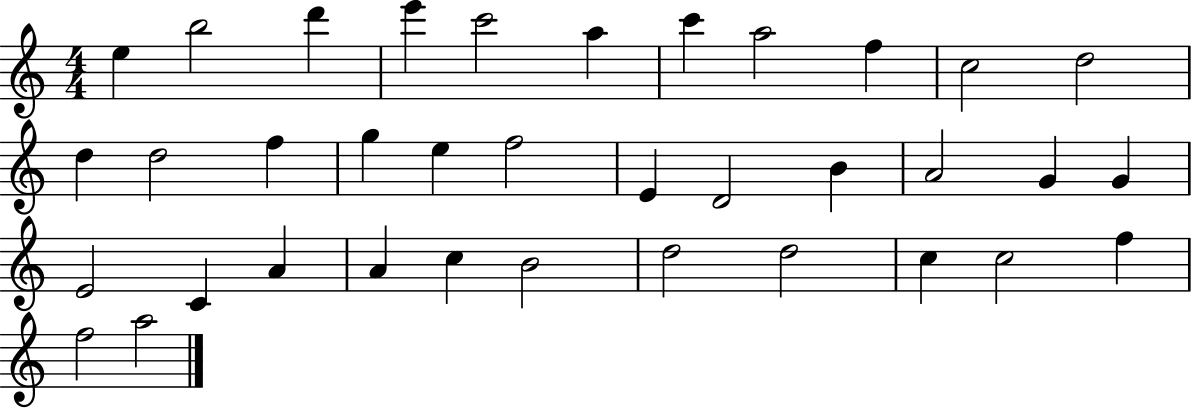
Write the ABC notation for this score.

X:1
T:
M:4/4
L:1/8
K:C
e2 b4 d'2 | e'2 c'4 a2 | c'2 a4 f2 | c4 d4 |
d2 d4 f2 | g2 e2 f4 | E2 D4 B2 | A4 G2 G2 |
E4 C2 A2 | A2 c2 B4 | d4 d4 | c2 c4 f2 |
f4 a4 |]